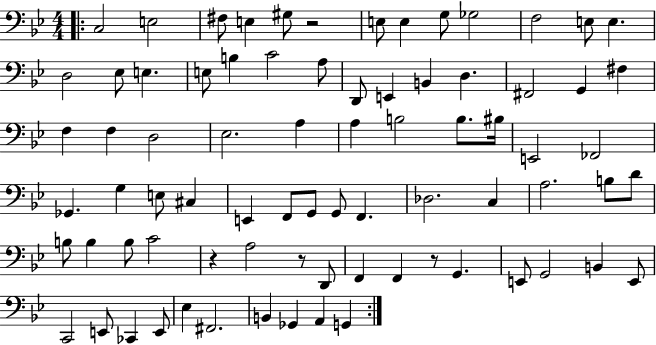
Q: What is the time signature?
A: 4/4